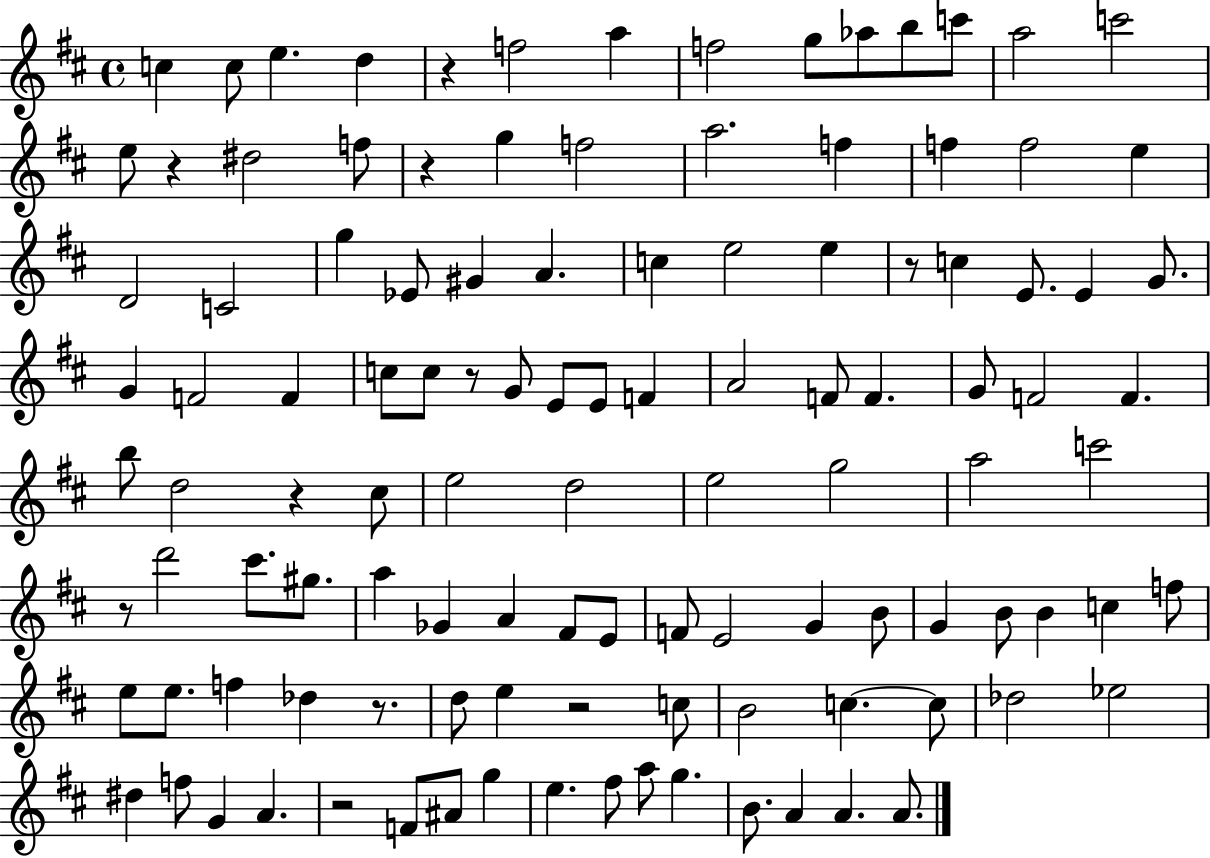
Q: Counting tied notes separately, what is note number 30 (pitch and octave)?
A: C5